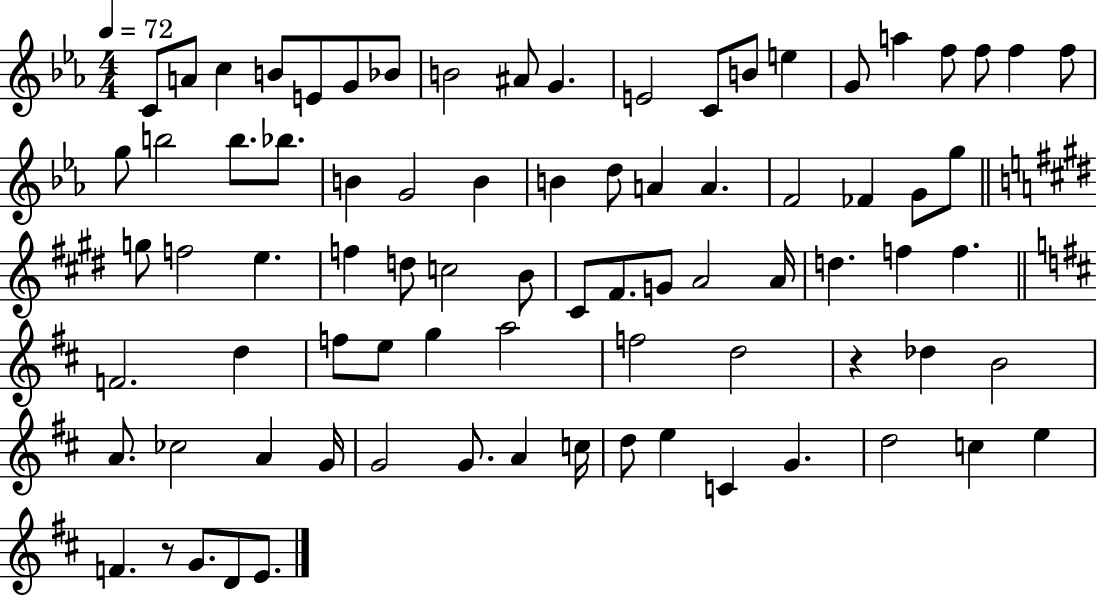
{
  \clef treble
  \numericTimeSignature
  \time 4/4
  \key ees \major
  \tempo 4 = 72
  c'8 a'8 c''4 b'8 e'8 g'8 bes'8 | b'2 ais'8 g'4. | e'2 c'8 b'8 e''4 | g'8 a''4 f''8 f''8 f''4 f''8 | \break g''8 b''2 b''8. bes''8. | b'4 g'2 b'4 | b'4 d''8 a'4 a'4. | f'2 fes'4 g'8 g''8 | \break \bar "||" \break \key e \major g''8 f''2 e''4. | f''4 d''8 c''2 b'8 | cis'8 fis'8. g'8 a'2 a'16 | d''4. f''4 f''4. | \break \bar "||" \break \key b \minor f'2. d''4 | f''8 e''8 g''4 a''2 | f''2 d''2 | r4 des''4 b'2 | \break a'8. ces''2 a'4 g'16 | g'2 g'8. a'4 c''16 | d''8 e''4 c'4 g'4. | d''2 c''4 e''4 | \break f'4. r8 g'8. d'8 e'8. | \bar "|."
}